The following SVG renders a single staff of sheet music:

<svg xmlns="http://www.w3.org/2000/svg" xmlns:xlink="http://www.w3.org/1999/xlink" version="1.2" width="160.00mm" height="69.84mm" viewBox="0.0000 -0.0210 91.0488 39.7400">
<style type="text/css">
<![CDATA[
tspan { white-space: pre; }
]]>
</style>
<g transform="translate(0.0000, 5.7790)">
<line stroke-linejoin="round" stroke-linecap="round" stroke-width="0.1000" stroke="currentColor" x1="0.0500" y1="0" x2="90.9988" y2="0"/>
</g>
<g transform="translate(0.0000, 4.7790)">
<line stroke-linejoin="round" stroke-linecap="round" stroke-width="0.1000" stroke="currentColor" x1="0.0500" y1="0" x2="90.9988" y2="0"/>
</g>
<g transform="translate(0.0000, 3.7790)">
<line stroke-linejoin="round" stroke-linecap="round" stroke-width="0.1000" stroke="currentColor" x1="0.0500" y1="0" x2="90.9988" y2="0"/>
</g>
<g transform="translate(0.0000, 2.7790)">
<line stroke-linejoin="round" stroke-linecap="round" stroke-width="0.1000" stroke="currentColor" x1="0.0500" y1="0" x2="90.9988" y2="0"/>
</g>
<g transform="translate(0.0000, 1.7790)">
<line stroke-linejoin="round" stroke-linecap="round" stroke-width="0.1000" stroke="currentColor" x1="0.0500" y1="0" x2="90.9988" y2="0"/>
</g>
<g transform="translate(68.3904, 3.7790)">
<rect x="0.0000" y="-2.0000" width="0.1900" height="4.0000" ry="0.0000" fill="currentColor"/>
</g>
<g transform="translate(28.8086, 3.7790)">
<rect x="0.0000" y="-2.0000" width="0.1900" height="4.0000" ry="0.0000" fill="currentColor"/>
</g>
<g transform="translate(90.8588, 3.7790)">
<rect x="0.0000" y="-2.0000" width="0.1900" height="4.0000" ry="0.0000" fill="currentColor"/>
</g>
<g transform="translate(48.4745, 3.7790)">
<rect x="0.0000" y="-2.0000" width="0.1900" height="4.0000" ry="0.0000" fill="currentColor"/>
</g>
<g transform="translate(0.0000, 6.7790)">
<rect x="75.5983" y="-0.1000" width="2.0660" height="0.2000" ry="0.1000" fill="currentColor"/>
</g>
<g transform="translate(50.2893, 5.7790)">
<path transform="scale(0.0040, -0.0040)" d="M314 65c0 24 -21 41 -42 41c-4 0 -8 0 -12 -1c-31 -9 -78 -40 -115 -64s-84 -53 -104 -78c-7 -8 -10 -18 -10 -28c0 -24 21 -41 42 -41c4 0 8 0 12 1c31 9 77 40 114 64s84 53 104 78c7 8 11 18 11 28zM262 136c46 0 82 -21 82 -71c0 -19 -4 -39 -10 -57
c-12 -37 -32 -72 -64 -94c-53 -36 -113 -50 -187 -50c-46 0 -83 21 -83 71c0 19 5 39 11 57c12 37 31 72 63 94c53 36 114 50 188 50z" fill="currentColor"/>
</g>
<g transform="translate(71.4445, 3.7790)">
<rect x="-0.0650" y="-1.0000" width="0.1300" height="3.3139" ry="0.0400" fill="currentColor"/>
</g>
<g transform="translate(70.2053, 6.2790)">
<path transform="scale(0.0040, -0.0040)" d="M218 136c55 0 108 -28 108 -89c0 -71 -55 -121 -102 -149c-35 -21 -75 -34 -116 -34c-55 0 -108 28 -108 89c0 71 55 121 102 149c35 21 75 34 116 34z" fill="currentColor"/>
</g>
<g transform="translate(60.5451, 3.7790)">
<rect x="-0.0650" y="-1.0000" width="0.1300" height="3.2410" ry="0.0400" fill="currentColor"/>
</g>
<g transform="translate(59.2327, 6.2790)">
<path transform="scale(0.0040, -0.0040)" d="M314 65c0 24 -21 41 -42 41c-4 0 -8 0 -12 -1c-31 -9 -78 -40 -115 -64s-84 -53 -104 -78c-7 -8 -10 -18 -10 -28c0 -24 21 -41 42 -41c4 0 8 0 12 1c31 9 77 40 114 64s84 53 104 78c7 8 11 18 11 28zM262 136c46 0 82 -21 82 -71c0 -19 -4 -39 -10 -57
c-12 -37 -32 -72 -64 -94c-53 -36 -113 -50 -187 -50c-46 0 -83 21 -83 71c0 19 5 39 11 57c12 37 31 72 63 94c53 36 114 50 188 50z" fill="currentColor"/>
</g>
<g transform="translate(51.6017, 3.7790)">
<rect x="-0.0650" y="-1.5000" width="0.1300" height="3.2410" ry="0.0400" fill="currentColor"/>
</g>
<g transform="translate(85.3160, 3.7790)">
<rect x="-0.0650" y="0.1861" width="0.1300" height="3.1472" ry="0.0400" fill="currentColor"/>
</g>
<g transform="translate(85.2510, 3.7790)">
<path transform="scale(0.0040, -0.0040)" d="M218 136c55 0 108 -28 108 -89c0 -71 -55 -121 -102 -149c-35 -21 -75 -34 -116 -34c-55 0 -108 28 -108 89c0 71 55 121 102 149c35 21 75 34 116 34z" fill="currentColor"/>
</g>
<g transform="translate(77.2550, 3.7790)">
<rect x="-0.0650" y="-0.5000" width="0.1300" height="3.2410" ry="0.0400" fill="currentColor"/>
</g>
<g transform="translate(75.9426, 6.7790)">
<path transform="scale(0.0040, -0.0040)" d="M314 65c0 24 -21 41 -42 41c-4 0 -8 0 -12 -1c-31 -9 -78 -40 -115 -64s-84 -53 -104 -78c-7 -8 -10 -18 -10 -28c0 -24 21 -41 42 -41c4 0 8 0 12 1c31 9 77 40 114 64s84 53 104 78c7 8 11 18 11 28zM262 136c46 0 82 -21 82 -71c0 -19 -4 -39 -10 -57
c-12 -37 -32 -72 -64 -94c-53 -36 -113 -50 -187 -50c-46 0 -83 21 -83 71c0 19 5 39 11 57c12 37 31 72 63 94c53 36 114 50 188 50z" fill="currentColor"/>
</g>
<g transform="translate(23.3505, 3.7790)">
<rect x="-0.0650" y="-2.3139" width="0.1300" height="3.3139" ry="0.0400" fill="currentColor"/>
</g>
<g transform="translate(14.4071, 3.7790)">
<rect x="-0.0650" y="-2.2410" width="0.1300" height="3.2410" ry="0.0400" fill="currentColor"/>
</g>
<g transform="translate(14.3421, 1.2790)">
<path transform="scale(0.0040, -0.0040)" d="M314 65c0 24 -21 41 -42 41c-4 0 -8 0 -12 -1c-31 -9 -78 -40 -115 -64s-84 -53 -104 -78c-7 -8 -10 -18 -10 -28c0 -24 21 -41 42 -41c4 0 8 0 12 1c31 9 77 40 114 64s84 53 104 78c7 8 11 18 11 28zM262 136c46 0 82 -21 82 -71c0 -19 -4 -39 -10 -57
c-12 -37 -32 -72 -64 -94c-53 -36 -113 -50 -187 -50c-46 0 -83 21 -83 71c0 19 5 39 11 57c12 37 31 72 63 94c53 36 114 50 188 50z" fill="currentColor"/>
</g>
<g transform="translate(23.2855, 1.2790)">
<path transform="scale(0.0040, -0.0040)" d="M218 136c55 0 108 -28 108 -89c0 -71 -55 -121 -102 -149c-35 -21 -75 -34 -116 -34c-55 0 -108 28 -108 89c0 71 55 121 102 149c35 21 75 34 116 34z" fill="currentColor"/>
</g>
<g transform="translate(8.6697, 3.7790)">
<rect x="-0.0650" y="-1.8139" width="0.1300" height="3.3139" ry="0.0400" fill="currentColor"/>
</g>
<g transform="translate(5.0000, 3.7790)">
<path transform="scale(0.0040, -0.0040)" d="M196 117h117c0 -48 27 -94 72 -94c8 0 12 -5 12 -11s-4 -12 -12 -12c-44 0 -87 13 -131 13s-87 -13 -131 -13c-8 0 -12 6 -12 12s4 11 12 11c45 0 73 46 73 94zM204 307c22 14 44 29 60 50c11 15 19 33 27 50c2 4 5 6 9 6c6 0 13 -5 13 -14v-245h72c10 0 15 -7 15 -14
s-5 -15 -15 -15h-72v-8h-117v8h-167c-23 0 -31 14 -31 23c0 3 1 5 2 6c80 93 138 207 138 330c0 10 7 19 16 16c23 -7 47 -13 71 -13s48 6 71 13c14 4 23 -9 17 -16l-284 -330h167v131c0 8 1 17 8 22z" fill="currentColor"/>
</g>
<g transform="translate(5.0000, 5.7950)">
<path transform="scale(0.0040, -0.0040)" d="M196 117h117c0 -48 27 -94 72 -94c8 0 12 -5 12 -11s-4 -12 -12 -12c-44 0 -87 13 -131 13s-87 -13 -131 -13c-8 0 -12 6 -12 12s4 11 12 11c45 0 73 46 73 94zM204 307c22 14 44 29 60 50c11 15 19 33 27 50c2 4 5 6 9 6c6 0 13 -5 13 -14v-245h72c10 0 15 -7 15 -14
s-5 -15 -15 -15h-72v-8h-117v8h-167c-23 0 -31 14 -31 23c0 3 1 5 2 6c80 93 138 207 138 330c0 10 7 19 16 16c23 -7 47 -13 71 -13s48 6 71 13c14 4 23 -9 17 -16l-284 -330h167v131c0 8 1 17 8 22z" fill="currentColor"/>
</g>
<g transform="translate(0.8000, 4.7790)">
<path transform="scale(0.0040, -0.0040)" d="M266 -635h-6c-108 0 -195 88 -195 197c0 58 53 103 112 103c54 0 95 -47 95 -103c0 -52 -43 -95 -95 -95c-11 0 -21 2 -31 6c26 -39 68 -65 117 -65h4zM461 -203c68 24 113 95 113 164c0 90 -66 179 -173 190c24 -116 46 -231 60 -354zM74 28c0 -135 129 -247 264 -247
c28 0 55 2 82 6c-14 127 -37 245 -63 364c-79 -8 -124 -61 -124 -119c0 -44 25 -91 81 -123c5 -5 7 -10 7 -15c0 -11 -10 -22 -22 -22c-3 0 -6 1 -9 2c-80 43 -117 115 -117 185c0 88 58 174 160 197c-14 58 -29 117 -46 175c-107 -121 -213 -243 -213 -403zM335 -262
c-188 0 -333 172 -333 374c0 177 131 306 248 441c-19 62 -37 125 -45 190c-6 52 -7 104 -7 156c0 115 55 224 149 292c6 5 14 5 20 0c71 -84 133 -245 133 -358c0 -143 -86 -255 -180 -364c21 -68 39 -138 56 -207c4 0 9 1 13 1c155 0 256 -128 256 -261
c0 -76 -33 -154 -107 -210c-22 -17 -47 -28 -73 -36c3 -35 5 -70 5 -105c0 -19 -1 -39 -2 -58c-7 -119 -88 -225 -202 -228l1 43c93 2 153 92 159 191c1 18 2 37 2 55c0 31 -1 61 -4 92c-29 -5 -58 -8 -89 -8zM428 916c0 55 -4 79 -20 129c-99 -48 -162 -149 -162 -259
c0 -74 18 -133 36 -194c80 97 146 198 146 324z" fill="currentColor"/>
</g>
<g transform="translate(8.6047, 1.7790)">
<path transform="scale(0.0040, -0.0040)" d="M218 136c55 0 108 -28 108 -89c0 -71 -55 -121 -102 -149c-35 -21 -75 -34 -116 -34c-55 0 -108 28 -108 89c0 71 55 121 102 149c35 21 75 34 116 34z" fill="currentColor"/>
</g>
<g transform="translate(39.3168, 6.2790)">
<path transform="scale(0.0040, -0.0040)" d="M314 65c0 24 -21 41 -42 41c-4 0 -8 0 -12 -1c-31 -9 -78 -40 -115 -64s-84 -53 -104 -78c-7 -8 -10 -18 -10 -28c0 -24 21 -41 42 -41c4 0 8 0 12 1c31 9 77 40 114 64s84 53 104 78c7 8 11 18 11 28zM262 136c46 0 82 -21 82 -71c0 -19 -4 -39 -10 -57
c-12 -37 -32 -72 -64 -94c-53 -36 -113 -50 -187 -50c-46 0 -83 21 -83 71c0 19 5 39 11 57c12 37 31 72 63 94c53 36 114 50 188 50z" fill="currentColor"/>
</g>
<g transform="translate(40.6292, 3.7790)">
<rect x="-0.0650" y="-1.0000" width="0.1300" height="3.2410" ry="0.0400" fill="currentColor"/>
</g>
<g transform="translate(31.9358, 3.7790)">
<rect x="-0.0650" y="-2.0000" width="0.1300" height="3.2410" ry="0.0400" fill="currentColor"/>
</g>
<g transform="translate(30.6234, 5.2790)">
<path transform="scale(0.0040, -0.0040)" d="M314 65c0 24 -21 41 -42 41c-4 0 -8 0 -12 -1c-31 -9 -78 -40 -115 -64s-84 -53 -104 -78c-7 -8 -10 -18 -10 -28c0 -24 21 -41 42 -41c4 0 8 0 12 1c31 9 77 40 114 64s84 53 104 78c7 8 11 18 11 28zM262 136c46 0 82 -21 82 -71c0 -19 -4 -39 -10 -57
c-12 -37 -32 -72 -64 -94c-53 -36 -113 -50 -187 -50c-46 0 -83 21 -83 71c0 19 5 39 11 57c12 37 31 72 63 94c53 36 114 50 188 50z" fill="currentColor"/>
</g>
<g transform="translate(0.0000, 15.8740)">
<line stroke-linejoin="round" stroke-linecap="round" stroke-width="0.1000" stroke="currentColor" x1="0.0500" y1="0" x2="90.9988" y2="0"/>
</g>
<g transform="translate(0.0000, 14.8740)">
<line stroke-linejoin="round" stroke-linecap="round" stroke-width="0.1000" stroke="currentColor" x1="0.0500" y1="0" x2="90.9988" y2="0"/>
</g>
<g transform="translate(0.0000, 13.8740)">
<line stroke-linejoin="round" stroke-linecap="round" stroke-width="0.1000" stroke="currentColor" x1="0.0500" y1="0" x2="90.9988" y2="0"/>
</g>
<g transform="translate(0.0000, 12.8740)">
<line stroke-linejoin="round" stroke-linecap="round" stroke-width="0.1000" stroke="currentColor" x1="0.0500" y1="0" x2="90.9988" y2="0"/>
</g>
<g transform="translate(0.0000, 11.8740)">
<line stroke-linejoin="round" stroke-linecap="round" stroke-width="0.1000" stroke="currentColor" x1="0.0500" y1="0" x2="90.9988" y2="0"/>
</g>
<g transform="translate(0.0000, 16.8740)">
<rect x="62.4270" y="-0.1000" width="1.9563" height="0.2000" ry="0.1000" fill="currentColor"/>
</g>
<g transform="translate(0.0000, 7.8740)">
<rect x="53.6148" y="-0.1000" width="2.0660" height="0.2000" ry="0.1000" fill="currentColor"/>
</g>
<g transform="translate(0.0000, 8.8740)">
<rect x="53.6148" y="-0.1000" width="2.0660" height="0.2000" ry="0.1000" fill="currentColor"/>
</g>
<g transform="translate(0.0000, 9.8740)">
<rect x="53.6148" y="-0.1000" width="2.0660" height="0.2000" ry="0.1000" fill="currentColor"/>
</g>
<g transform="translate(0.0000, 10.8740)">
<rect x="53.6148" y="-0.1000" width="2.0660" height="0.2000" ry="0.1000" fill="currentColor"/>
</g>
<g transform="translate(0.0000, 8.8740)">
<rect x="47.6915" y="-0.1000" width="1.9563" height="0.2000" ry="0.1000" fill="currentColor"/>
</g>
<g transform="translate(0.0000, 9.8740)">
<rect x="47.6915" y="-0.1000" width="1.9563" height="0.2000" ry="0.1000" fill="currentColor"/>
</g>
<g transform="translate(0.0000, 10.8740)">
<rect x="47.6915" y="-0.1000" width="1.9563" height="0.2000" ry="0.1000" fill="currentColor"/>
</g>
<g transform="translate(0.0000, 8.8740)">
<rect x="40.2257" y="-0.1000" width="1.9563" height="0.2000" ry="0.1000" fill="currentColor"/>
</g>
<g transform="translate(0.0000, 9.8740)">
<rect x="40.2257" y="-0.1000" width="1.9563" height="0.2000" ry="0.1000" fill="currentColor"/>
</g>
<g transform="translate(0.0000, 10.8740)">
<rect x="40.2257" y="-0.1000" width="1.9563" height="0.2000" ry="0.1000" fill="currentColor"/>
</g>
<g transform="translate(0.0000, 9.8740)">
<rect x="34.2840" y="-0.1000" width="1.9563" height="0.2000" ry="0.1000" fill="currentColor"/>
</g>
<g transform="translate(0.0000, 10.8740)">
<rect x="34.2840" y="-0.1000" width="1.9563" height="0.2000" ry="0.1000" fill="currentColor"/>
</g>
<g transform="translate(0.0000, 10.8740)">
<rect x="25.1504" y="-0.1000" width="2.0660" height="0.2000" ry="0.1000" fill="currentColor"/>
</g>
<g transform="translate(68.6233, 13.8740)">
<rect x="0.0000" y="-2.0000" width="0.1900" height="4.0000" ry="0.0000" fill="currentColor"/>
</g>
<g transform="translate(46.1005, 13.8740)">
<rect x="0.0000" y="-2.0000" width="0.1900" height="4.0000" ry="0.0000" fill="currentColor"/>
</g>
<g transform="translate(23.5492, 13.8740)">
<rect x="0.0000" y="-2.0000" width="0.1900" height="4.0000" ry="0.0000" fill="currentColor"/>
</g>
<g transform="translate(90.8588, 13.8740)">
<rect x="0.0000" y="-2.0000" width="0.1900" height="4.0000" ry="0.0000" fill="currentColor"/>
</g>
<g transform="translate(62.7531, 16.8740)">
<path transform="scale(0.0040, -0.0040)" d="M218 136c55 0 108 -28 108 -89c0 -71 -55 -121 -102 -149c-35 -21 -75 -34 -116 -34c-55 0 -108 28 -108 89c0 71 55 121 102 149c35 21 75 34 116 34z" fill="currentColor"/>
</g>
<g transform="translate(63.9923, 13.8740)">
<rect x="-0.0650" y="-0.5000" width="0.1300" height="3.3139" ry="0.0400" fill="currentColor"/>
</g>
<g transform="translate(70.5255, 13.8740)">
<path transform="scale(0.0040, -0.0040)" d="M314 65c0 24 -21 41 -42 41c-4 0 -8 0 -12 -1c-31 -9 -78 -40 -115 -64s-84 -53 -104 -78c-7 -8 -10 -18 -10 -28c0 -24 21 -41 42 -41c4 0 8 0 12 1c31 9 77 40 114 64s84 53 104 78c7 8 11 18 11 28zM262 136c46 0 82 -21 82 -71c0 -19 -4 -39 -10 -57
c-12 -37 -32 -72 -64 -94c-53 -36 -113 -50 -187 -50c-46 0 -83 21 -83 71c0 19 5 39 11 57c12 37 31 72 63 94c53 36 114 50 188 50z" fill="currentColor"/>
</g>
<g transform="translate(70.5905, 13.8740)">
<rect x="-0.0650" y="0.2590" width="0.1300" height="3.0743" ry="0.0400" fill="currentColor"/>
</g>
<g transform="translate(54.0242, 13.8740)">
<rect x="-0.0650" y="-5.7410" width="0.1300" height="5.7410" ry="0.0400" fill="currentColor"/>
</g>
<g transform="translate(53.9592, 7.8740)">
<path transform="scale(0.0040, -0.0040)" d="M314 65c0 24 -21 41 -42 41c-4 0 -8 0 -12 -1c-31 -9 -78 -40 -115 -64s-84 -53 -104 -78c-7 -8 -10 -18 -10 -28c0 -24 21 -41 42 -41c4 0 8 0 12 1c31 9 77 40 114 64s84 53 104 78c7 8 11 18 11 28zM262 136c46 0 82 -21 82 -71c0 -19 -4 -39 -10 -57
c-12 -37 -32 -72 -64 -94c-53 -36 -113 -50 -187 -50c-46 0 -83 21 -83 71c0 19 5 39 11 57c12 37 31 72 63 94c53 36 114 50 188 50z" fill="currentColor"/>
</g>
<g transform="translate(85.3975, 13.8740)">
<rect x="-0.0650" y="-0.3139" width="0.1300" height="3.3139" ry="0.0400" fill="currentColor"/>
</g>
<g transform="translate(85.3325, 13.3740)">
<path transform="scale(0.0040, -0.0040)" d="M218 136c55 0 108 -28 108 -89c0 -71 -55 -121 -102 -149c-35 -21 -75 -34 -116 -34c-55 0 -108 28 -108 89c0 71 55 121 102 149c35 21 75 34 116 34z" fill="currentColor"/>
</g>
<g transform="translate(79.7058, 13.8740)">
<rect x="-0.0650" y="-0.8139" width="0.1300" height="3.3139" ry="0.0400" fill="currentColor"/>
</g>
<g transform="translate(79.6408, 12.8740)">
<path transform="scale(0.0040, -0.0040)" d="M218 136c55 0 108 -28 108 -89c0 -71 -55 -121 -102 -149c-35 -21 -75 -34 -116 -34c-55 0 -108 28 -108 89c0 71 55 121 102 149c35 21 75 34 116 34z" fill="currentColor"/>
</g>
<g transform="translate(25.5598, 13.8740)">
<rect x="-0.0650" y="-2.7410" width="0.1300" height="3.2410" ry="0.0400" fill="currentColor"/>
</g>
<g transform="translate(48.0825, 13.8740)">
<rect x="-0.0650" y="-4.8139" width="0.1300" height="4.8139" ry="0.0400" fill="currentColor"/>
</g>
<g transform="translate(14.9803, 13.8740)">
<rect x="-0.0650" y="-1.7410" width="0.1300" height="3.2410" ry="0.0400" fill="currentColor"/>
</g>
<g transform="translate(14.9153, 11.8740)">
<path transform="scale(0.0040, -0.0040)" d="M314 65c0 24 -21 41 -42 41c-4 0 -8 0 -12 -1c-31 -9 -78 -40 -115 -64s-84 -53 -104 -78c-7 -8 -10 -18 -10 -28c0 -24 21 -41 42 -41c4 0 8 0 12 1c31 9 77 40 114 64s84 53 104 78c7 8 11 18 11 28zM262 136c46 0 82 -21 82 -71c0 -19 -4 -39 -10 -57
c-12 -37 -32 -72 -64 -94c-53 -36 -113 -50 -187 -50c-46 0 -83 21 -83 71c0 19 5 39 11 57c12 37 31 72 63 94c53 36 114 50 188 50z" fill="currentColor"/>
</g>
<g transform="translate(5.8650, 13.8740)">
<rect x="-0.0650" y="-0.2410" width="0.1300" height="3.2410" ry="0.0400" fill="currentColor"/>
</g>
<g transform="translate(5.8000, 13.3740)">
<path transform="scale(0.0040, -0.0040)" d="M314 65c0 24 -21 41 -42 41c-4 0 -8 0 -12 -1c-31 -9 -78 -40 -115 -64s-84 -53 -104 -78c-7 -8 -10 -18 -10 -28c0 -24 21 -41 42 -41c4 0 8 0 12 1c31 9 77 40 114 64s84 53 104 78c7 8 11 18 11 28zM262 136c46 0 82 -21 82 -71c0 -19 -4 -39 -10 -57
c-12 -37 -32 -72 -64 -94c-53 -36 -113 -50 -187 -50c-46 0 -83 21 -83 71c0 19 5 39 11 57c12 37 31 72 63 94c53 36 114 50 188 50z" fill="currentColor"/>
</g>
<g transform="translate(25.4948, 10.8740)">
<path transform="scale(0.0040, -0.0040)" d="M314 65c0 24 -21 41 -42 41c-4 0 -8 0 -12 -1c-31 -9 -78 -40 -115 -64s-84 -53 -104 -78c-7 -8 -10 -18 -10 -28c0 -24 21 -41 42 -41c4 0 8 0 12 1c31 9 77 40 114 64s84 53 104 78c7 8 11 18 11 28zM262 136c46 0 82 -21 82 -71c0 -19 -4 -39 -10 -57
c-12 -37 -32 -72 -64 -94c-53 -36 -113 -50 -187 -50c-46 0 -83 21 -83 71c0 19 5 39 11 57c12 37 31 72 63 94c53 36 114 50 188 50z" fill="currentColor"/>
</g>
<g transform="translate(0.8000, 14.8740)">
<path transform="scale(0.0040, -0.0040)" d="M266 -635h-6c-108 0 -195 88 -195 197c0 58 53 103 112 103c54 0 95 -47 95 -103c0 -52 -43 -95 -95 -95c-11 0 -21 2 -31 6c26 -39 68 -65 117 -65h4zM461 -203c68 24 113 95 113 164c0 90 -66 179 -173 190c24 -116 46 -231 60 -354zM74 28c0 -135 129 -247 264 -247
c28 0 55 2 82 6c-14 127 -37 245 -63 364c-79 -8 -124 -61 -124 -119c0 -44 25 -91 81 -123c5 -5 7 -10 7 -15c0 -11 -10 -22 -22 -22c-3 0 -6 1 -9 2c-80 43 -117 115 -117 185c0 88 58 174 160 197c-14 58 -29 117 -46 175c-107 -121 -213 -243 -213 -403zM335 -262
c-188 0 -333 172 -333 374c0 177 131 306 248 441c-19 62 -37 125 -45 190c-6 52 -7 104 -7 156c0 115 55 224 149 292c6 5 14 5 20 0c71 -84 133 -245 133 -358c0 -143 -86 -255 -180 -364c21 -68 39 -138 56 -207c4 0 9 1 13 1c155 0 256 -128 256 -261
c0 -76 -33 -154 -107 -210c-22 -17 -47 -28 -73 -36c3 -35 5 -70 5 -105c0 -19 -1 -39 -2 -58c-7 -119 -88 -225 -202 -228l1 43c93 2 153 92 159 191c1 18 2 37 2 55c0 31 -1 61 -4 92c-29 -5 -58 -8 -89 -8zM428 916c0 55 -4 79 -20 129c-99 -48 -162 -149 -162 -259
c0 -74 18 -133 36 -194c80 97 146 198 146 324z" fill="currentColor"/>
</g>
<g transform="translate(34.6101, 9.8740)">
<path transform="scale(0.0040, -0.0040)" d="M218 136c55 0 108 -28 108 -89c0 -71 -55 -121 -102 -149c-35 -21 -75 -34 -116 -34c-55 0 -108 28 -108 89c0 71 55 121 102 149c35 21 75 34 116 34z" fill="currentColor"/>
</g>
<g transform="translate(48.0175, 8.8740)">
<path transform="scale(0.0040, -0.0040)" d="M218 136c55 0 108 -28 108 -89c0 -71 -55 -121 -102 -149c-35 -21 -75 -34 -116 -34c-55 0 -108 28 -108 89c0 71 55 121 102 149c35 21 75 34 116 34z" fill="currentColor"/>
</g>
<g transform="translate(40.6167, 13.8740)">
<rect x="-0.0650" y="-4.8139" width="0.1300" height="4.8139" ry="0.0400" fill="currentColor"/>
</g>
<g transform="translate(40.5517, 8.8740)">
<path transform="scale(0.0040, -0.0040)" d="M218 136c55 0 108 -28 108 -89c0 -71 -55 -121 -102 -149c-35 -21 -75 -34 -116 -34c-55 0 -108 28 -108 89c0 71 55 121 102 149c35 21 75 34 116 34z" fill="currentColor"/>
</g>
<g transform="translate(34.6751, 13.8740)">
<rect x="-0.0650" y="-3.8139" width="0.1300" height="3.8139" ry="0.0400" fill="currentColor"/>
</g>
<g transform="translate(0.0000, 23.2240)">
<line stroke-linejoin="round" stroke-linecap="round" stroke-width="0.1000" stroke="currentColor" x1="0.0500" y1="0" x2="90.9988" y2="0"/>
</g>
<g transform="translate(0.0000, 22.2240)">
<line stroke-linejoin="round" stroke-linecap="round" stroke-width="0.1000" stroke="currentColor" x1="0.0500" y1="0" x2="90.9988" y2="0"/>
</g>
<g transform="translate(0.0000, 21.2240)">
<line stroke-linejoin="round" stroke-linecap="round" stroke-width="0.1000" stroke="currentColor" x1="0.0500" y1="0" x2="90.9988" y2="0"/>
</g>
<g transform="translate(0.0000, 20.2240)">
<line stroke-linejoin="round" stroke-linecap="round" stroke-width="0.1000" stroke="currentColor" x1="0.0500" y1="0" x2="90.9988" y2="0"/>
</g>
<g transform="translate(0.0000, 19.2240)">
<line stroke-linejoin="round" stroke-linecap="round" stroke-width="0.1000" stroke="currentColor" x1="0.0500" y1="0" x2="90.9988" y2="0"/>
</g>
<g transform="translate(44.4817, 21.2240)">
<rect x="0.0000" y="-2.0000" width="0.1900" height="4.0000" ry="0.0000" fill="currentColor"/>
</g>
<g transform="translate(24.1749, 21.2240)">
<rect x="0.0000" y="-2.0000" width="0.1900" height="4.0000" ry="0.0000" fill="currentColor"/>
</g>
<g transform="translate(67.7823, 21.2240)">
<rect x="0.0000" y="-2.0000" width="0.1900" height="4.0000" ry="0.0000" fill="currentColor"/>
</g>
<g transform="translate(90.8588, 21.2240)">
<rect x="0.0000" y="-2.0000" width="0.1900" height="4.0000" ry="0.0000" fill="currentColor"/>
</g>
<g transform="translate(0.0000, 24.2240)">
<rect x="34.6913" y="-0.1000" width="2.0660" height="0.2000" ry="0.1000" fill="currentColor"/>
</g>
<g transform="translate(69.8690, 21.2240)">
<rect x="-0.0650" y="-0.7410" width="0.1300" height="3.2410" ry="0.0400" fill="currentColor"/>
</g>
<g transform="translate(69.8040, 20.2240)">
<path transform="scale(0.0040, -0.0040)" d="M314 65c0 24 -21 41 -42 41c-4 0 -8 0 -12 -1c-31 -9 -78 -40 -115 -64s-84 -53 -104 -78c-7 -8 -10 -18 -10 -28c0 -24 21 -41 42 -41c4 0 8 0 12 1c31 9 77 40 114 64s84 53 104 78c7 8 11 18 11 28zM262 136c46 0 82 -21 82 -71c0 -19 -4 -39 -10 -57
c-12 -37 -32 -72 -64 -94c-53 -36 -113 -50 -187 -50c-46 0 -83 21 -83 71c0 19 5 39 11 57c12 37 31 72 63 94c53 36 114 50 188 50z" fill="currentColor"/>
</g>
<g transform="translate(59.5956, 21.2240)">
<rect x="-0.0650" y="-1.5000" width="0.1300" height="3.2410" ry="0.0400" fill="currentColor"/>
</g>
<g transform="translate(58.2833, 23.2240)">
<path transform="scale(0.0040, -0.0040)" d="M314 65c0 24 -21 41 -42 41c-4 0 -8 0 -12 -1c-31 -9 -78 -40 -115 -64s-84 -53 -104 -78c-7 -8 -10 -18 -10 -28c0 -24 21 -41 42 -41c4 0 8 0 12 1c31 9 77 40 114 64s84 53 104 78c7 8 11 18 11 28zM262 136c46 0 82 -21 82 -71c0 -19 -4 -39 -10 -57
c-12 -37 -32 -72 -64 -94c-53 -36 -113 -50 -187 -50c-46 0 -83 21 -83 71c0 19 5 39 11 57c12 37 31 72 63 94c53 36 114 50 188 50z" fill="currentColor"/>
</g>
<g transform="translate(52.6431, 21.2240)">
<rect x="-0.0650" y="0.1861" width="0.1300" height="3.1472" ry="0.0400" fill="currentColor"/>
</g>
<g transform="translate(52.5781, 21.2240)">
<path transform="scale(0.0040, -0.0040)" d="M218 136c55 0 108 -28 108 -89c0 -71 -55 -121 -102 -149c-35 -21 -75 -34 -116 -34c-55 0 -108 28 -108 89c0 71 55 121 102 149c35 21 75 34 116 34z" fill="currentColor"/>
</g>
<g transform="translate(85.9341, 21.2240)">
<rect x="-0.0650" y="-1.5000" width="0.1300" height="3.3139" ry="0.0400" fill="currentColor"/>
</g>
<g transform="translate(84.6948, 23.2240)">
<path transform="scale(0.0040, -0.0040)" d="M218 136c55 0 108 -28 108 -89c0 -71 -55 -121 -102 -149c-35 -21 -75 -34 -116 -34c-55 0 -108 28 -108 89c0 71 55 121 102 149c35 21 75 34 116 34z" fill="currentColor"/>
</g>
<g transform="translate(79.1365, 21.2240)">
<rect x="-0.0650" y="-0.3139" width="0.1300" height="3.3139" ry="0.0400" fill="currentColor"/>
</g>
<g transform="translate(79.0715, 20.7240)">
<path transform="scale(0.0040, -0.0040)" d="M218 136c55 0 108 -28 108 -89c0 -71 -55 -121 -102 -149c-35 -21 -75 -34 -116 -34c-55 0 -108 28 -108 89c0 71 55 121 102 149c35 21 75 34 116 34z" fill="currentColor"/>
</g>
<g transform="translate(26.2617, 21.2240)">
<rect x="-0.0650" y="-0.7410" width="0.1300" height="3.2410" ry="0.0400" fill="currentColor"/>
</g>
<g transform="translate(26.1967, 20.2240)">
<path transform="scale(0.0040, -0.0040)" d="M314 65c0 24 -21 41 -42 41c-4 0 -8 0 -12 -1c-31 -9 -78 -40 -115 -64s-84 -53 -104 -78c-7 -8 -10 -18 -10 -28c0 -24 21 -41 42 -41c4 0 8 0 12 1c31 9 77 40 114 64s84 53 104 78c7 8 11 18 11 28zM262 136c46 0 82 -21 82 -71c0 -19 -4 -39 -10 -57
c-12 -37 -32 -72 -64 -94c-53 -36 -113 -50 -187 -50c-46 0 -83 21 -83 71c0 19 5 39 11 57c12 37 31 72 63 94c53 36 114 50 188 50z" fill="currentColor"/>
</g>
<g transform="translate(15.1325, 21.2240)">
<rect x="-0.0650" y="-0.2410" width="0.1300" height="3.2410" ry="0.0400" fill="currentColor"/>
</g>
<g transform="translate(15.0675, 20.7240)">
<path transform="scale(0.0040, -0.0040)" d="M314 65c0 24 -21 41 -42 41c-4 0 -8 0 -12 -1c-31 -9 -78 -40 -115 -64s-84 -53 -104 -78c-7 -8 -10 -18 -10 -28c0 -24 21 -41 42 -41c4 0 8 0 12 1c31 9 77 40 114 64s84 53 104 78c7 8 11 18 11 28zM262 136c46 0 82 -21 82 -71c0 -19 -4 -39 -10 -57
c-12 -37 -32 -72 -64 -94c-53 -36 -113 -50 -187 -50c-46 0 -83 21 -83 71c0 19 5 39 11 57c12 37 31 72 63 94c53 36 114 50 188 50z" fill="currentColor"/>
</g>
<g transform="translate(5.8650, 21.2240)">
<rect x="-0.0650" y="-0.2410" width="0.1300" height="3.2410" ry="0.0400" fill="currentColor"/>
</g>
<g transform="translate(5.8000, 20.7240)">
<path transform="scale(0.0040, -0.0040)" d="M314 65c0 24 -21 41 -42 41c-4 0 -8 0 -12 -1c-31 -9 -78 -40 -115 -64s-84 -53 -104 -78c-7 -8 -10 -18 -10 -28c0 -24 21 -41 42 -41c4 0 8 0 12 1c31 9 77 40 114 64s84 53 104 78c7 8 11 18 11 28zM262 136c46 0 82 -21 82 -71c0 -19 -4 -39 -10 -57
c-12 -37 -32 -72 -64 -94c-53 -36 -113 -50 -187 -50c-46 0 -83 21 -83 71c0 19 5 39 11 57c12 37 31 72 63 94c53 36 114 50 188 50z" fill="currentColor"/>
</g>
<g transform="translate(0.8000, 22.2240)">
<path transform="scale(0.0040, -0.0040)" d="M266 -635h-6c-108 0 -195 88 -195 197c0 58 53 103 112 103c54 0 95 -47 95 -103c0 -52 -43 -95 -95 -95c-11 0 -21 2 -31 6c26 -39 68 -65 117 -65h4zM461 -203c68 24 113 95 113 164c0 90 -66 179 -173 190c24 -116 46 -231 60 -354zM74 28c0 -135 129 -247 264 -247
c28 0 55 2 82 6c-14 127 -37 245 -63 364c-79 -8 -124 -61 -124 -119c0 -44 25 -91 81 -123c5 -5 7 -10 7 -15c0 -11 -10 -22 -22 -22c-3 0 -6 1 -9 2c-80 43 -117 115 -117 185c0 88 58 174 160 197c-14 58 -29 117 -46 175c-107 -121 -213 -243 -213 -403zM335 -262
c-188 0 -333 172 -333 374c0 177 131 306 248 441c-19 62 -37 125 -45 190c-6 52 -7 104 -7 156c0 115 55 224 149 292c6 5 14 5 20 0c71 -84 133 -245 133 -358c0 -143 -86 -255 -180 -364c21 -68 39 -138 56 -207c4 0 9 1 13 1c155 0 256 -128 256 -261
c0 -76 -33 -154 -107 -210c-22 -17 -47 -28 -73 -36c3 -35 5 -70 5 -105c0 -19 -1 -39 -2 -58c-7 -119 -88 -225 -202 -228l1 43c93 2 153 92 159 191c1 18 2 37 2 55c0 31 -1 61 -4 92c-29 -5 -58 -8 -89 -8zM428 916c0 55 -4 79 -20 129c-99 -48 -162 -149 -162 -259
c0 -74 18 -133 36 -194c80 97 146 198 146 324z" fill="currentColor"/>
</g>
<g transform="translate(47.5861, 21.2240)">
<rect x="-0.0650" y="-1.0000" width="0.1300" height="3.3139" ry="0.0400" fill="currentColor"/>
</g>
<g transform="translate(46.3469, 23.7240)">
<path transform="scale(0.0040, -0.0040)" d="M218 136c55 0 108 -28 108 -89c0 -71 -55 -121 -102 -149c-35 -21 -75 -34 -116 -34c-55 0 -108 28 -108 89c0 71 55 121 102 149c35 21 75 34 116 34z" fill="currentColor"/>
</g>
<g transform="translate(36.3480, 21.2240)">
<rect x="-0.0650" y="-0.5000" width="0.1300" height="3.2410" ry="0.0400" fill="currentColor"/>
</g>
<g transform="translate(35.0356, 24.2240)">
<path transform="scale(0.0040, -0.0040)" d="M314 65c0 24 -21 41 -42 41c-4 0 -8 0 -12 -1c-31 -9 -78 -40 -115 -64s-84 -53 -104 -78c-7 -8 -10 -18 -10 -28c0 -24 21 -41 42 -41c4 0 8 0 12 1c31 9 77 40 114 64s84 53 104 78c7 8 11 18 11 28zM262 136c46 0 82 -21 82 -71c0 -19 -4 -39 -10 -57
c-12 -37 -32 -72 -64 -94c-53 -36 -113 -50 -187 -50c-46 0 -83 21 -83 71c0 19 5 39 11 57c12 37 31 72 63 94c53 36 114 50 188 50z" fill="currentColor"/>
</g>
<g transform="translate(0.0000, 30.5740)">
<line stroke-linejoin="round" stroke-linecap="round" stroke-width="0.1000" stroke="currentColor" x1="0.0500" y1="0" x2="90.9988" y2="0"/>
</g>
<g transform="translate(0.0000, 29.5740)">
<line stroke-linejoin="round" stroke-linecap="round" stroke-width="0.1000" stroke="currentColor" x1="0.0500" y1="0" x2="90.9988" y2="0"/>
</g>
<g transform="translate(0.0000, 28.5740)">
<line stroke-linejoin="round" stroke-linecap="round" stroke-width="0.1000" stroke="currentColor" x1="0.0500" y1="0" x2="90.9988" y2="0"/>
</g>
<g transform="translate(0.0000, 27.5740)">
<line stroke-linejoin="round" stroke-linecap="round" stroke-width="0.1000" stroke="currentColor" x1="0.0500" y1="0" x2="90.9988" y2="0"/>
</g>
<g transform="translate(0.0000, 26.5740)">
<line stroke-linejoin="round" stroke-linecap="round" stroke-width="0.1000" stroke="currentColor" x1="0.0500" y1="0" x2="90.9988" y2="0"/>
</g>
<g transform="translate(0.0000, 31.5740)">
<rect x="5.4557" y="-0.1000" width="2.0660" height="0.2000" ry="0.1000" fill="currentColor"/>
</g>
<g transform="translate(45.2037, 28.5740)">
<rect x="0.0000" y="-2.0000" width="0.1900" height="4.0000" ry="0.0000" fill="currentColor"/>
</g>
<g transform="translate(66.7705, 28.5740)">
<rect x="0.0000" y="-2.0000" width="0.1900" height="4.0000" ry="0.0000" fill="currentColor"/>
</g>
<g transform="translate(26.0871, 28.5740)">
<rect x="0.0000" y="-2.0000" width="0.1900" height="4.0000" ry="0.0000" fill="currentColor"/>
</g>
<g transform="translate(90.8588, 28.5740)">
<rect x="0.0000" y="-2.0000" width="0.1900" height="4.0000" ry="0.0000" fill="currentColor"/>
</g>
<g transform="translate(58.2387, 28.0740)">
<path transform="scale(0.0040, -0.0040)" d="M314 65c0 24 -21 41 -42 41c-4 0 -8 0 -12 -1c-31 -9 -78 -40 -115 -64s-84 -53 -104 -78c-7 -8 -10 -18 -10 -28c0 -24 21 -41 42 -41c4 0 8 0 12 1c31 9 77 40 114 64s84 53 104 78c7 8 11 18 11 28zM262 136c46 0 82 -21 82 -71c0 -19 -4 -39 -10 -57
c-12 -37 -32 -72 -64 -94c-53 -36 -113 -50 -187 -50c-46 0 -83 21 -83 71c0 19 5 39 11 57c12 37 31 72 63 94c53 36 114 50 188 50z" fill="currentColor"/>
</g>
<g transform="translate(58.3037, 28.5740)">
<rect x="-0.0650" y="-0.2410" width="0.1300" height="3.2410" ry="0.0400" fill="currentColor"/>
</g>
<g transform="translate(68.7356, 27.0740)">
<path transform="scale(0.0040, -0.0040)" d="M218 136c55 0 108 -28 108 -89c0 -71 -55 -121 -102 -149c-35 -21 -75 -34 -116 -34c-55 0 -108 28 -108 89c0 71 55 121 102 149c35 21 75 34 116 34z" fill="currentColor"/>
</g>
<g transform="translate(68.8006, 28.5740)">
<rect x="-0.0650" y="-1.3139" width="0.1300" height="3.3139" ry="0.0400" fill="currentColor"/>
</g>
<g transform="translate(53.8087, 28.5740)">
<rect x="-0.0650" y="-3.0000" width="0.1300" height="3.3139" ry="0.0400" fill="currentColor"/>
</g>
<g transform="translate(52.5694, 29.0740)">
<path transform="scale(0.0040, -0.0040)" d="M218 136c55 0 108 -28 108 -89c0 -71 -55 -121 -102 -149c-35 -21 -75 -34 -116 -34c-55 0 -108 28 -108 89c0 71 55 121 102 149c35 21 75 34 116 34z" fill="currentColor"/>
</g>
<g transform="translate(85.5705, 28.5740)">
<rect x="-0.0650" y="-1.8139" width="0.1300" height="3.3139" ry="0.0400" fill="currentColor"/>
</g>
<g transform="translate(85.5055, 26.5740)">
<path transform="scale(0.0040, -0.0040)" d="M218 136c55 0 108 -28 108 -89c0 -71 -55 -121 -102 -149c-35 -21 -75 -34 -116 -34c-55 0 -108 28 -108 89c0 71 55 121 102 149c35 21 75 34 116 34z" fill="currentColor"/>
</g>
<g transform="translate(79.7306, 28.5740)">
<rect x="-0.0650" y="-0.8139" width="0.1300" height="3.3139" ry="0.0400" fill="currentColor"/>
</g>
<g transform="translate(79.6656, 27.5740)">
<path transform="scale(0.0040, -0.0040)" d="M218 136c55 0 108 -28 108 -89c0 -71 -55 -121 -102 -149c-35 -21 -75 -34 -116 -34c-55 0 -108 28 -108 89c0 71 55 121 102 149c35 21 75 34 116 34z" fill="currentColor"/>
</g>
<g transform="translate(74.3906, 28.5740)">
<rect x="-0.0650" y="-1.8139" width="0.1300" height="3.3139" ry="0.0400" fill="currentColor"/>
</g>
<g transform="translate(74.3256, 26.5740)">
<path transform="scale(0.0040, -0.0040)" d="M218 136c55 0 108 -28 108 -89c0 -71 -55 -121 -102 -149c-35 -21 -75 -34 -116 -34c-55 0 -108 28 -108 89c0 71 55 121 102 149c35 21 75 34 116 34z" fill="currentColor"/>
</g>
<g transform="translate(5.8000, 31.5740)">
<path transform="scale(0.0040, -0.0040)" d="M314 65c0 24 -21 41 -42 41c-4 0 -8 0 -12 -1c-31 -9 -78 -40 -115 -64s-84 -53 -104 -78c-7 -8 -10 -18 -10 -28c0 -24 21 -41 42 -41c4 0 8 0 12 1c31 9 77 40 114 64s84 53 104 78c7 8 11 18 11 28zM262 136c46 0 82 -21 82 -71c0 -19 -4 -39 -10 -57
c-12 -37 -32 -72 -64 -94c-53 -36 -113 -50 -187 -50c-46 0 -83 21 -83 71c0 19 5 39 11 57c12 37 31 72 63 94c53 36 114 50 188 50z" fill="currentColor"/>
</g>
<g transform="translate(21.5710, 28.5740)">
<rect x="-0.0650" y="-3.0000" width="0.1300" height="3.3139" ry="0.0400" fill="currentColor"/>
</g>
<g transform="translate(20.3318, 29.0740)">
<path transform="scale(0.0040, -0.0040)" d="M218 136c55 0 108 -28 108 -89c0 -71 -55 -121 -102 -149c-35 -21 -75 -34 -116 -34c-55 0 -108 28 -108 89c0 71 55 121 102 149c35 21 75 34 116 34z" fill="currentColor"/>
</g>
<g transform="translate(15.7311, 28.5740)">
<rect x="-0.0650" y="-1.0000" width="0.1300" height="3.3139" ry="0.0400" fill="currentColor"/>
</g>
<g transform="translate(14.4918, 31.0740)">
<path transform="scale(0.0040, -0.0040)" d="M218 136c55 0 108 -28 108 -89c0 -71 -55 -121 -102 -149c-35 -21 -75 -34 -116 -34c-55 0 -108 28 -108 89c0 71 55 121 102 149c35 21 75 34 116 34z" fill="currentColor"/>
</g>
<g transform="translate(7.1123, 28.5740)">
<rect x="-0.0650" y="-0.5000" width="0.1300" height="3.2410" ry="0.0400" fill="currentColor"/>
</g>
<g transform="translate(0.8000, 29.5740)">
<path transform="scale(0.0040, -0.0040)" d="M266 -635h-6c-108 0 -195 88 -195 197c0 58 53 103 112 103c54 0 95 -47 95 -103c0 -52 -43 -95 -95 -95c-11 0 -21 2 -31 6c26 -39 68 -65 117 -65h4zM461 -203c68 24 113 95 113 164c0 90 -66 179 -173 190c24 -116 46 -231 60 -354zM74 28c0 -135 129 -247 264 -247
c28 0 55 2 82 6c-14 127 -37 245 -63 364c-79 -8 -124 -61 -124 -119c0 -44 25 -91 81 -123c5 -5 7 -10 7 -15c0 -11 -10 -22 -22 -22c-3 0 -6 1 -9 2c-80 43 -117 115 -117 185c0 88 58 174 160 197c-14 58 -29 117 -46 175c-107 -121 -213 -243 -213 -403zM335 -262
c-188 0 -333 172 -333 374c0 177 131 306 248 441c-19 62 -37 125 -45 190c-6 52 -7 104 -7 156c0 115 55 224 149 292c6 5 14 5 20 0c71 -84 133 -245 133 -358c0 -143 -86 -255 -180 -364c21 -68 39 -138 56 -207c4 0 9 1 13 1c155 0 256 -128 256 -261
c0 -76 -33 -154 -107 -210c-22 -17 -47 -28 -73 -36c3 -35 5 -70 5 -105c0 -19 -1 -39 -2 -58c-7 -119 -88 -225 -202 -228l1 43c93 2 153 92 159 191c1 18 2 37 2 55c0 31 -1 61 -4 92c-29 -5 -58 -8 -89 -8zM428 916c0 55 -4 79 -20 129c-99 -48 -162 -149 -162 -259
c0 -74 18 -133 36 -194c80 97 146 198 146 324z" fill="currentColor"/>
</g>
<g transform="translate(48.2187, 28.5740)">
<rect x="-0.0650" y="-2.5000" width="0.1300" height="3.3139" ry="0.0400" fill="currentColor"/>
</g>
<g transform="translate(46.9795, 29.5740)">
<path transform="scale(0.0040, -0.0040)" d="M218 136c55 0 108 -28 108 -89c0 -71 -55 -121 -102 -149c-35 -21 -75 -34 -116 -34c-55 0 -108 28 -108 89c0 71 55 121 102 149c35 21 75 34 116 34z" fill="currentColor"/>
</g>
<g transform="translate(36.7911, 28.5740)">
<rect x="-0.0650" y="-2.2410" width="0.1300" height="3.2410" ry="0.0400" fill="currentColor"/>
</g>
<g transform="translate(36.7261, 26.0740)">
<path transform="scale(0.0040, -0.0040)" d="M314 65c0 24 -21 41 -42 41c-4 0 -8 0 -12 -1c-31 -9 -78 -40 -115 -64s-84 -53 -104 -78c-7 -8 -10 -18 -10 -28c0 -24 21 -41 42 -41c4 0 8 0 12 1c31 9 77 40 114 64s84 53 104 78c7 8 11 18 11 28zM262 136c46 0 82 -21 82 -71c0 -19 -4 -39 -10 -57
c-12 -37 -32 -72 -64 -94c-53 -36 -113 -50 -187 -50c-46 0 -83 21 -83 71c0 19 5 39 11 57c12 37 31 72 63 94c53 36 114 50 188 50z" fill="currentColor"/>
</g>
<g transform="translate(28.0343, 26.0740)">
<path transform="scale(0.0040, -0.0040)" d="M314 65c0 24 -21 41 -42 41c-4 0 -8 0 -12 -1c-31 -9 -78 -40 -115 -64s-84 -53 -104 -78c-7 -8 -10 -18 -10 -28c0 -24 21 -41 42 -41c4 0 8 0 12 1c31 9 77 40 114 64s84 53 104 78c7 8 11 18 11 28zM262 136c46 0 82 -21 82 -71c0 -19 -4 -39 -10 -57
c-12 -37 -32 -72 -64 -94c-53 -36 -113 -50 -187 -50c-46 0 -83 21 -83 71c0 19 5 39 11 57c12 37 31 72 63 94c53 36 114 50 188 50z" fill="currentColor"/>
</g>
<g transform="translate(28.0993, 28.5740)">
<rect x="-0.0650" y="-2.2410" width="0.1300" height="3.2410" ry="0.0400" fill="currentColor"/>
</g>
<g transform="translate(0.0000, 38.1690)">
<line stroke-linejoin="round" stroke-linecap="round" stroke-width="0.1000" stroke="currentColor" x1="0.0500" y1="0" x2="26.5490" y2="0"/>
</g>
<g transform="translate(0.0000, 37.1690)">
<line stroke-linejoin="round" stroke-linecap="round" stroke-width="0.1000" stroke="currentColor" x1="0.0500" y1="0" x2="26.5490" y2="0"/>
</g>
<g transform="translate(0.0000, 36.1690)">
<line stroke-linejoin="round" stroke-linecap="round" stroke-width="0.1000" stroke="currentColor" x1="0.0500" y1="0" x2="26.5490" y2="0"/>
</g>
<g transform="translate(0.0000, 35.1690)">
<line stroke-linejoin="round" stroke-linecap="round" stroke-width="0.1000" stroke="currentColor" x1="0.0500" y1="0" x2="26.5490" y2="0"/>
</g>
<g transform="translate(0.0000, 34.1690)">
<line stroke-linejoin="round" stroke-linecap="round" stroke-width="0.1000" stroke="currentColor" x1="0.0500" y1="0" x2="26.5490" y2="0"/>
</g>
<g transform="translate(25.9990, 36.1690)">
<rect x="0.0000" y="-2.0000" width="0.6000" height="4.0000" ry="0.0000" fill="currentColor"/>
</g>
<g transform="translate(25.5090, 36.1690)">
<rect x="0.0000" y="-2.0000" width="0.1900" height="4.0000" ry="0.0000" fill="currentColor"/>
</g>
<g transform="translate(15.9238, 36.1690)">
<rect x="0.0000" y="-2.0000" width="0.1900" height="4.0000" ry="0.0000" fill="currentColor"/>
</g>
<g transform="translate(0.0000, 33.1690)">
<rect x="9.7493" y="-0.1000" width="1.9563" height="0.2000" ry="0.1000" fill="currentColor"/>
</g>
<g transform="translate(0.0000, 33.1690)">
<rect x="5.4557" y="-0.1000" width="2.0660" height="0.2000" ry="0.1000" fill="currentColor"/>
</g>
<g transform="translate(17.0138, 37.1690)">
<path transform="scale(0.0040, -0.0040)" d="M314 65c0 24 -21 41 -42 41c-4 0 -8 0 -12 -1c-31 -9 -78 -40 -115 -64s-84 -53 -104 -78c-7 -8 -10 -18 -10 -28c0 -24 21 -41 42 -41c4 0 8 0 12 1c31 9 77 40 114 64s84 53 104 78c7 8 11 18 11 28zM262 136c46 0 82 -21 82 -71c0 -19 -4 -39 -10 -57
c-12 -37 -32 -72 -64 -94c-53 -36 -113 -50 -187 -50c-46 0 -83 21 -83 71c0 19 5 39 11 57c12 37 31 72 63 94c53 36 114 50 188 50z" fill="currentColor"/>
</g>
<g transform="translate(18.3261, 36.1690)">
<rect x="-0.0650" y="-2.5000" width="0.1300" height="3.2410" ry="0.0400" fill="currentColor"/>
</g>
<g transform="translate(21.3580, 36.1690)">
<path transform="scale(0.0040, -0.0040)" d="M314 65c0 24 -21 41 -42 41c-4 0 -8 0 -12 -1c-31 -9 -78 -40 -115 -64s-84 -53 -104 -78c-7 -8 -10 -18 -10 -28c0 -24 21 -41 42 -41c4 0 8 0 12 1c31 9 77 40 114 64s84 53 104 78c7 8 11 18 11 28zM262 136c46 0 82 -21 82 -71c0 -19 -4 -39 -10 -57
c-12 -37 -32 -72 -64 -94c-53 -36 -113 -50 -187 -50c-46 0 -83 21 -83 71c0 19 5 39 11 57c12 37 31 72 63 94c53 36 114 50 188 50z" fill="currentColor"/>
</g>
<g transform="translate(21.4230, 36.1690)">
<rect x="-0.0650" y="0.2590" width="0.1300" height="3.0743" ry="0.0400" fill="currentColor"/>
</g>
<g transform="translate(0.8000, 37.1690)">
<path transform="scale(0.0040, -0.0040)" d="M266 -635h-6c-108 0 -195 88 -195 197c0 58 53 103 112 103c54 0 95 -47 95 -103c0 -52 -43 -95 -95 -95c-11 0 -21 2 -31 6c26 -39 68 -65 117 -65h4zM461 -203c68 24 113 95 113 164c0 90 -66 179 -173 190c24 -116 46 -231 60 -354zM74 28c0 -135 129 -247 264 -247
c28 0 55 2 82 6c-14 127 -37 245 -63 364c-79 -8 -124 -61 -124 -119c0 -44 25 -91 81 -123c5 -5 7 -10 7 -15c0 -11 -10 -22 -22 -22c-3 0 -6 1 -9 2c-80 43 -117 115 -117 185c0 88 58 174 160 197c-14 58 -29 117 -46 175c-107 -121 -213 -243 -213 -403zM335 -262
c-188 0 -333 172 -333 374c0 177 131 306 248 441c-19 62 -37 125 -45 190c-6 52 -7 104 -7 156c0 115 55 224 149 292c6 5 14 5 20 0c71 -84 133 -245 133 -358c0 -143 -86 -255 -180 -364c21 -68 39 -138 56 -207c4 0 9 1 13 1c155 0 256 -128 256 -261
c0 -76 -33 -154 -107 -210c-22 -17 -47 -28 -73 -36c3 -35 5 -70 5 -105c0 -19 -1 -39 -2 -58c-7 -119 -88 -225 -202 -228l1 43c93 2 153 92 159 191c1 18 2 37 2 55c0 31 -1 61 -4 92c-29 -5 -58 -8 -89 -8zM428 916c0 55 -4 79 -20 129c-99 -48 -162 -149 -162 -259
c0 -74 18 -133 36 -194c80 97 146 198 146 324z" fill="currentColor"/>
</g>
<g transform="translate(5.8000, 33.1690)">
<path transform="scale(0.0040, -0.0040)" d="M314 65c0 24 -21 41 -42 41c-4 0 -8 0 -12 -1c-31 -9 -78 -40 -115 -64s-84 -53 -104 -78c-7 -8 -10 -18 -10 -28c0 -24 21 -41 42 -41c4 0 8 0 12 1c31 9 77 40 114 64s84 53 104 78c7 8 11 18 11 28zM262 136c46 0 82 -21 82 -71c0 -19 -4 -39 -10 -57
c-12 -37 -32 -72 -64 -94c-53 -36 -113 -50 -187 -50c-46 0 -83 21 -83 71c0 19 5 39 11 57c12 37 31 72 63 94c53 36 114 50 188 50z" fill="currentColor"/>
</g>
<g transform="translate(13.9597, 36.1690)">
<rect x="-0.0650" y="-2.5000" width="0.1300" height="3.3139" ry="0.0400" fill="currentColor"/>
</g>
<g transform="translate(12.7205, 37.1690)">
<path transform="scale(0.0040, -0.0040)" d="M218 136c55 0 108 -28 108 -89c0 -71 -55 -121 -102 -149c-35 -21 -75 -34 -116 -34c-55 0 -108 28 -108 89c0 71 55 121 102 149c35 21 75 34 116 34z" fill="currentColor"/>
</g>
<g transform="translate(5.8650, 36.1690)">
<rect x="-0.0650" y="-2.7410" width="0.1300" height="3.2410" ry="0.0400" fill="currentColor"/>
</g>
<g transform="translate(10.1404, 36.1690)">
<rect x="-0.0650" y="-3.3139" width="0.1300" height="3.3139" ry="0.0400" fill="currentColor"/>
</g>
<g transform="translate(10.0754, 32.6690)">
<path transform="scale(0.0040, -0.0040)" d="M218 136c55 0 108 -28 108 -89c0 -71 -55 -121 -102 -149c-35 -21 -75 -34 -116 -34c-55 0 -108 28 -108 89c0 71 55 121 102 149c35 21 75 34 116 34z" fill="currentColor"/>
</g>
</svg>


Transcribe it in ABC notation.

X:1
T:
M:4/4
L:1/8
K:C
f2 g4 g2 | F4 D4 | E4 D4 | D2 C4 B2 |
c4 f4 | a4 c'2 e'2 | e'2 g'4 C2 | B4 d2 c2 |
c4 c4 | d4 C4 | D2 B2 E4 | d4 c2 E2 |
C4 D2 A2 | g4 g4 | G2 A2 c4 | e2 f2 d2 f2 |
a4 b2 G2 | G4 B4 |]